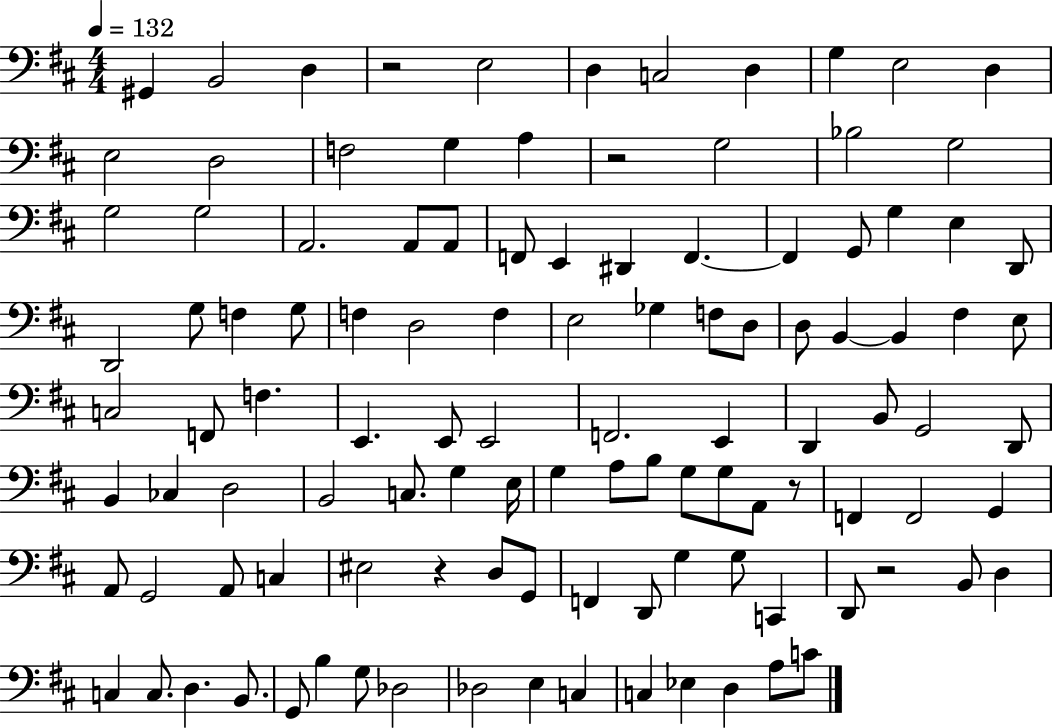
{
  \clef bass
  \numericTimeSignature
  \time 4/4
  \key d \major
  \tempo 4 = 132
  gis,4 b,2 d4 | r2 e2 | d4 c2 d4 | g4 e2 d4 | \break e2 d2 | f2 g4 a4 | r2 g2 | bes2 g2 | \break g2 g2 | a,2. a,8 a,8 | f,8 e,4 dis,4 f,4.~ | f,4 g,8 g4 e4 d,8 | \break d,2 g8 f4 g8 | f4 d2 f4 | e2 ges4 f8 d8 | d8 b,4~ b,4 fis4 e8 | \break c2 f,8 f4. | e,4. e,8 e,2 | f,2. e,4 | d,4 b,8 g,2 d,8 | \break b,4 ces4 d2 | b,2 c8. g4 e16 | g4 a8 b8 g8 g8 a,8 r8 | f,4 f,2 g,4 | \break a,8 g,2 a,8 c4 | eis2 r4 d8 g,8 | f,4 d,8 g4 g8 c,4 | d,8 r2 b,8 d4 | \break c4 c8. d4. b,8. | g,8 b4 g8 des2 | des2 e4 c4 | c4 ees4 d4 a8 c'8 | \break \bar "|."
}